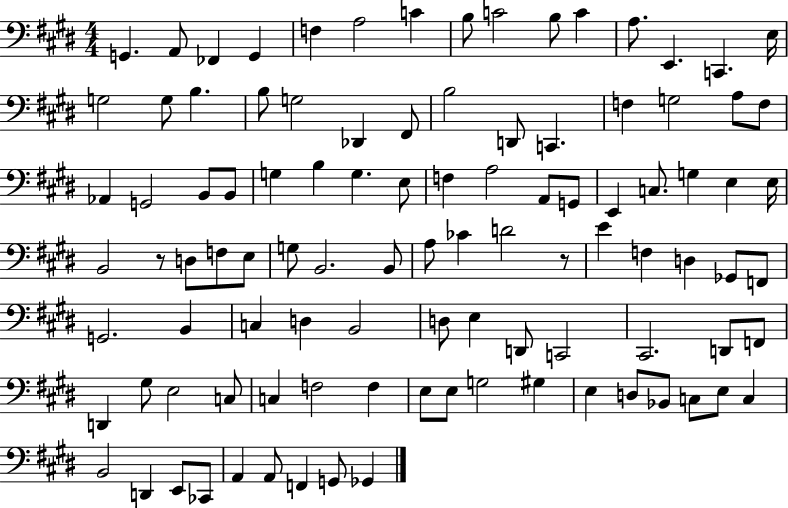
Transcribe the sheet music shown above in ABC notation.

X:1
T:
M:4/4
L:1/8
K:E clef=bass
=G,,3 A,, _F,,2 =G,,2 | =F,2 A,4 =C2 | B, =C4 B, =C2 | A,3/2 E,,3 =C,,3 E,/2 |
=G,4 =G, B,3 | B, =G,4 _D,,2 F,, | B,4 =D,, =C,,3 | =F,2 =G,4 A, =F, |
_A,,2 =G,,4 B,, B,, | =G,2 B,2 =G,3 E, | =F,2 A,4 A,, =G,, | E,,2 =C,3/2 =G,2 E,2 E,/2 |
B,,4 z =D, =F, E, | =G, B,,6 B,, | A, _C2 =D4 z | E2 =F,2 =D,2 _G,, =F,, |
=G,,6 B,,2 | =C,2 =D,2 B,,4 | =D, E,2 =D,, =C,,4 | C,,6 =D,, =F,, |
=D,,2 G, E,4 =C, | =C,2 =F,4 =F,2 | E, E, =G,4 ^G,2 | E,2 =D, _B,, =C, E, =C,2 |
B,,4 =D,,2 E,, _C,, | A,,2 A,, =F,,2 =G,, _G,,2 |]